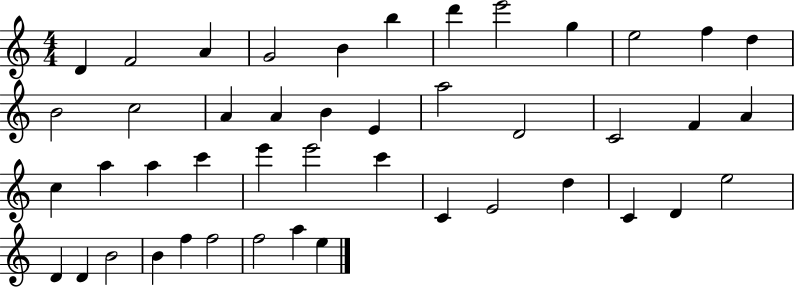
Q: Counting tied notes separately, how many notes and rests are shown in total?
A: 45